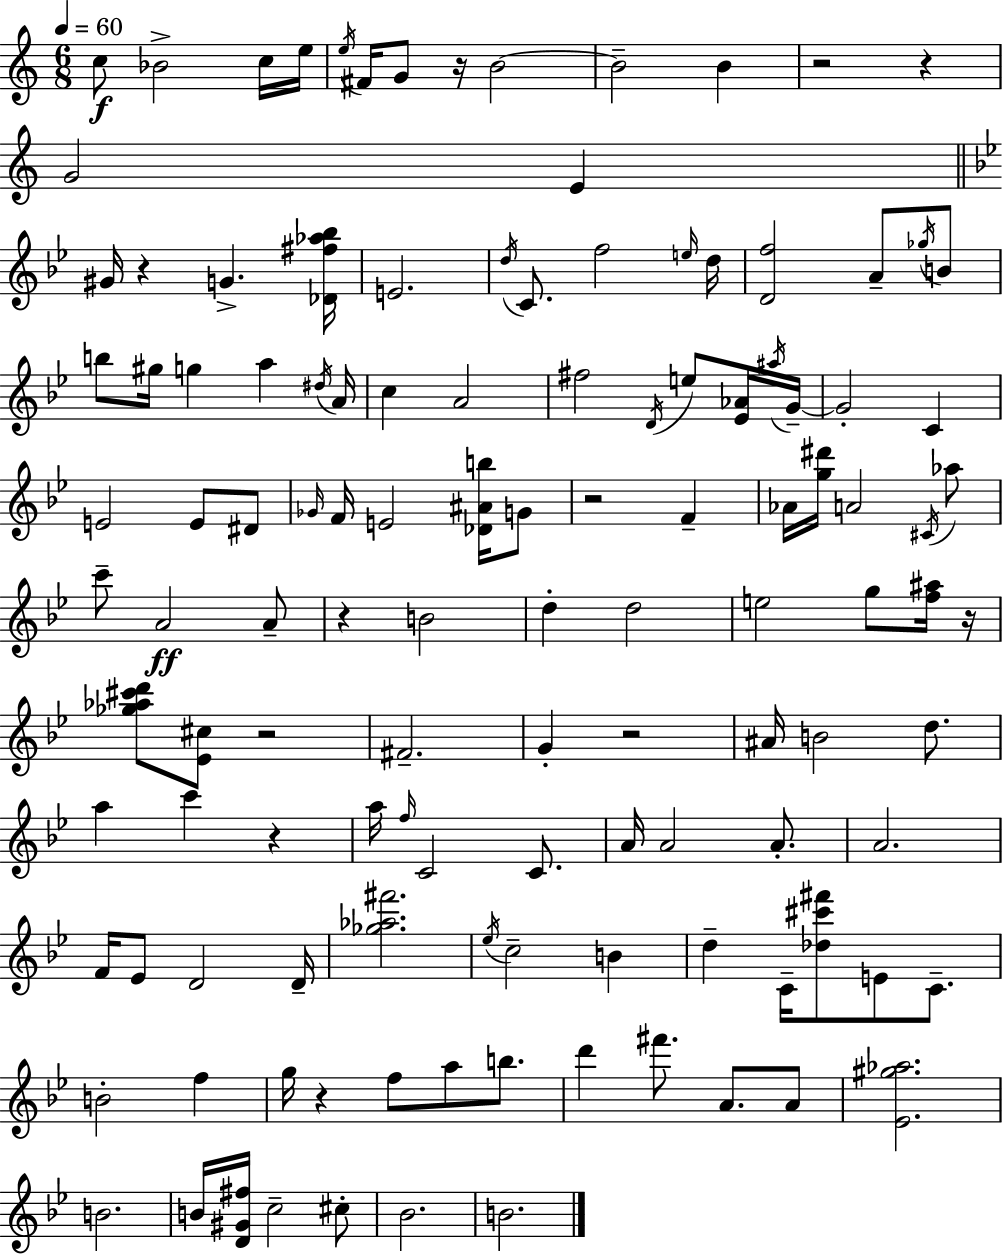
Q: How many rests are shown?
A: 11